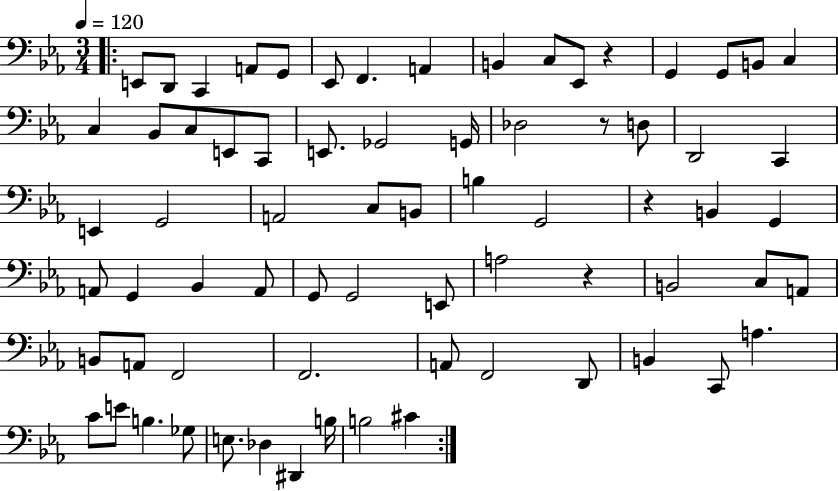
{
  \clef bass
  \numericTimeSignature
  \time 3/4
  \key ees \major
  \tempo 4 = 120
  \repeat volta 2 { \bar ".|:" e,8 d,8 c,4 a,8 g,8 | ees,8 f,4. a,4 | b,4 c8 ees,8 r4 | g,4 g,8 b,8 c4 | \break c4 bes,8 c8 e,8 c,8 | e,8. ges,2 g,16 | des2 r8 d8 | d,2 c,4 | \break e,4 g,2 | a,2 c8 b,8 | b4 g,2 | r4 b,4 g,4 | \break a,8 g,4 bes,4 a,8 | g,8 g,2 e,8 | a2 r4 | b,2 c8 a,8 | \break b,8 a,8 f,2 | f,2. | a,8 f,2 d,8 | b,4 c,8 a4. | \break c'8 e'8 b4. ges8 | e8. des4 dis,4 b16 | b2 cis'4 | }
}